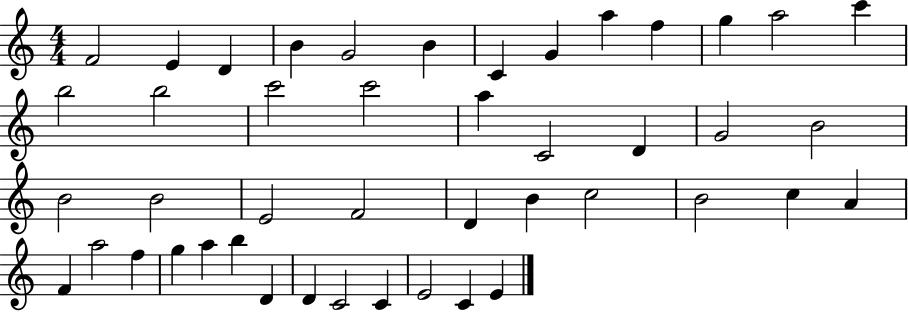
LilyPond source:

{
  \clef treble
  \numericTimeSignature
  \time 4/4
  \key c \major
  f'2 e'4 d'4 | b'4 g'2 b'4 | c'4 g'4 a''4 f''4 | g''4 a''2 c'''4 | \break b''2 b''2 | c'''2 c'''2 | a''4 c'2 d'4 | g'2 b'2 | \break b'2 b'2 | e'2 f'2 | d'4 b'4 c''2 | b'2 c''4 a'4 | \break f'4 a''2 f''4 | g''4 a''4 b''4 d'4 | d'4 c'2 c'4 | e'2 c'4 e'4 | \break \bar "|."
}